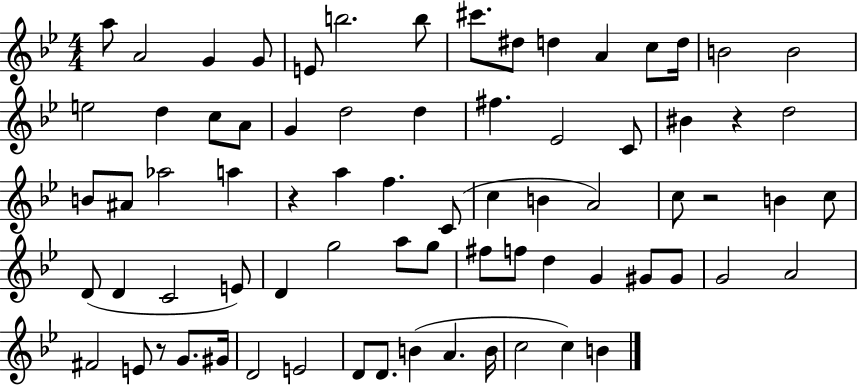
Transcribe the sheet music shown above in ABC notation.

X:1
T:
M:4/4
L:1/8
K:Bb
a A4 G2 G | =E =b6 =b | ^c'3/2 ^d =d2 A2 =c =d/2 | =B4 =B4 |
=e4 d2 c A | G2 d4 d2 | ^f3 E4 C | ^B2 z2 d4 |
=B ^A _a4 =a2 | z2 a2 f3 (C | c2 =B2 A4) | c z4 =B2 c |
(D D2 C4 =E) | D2 g4 a g | ^f =f d2 G2 ^G ^G | G4 A4 |
^F4 =E z G3/2 ^G/2 | D4 =E4 | D D3/2 (=B2 A3 =B/2 | c4 c2) =B2 |]